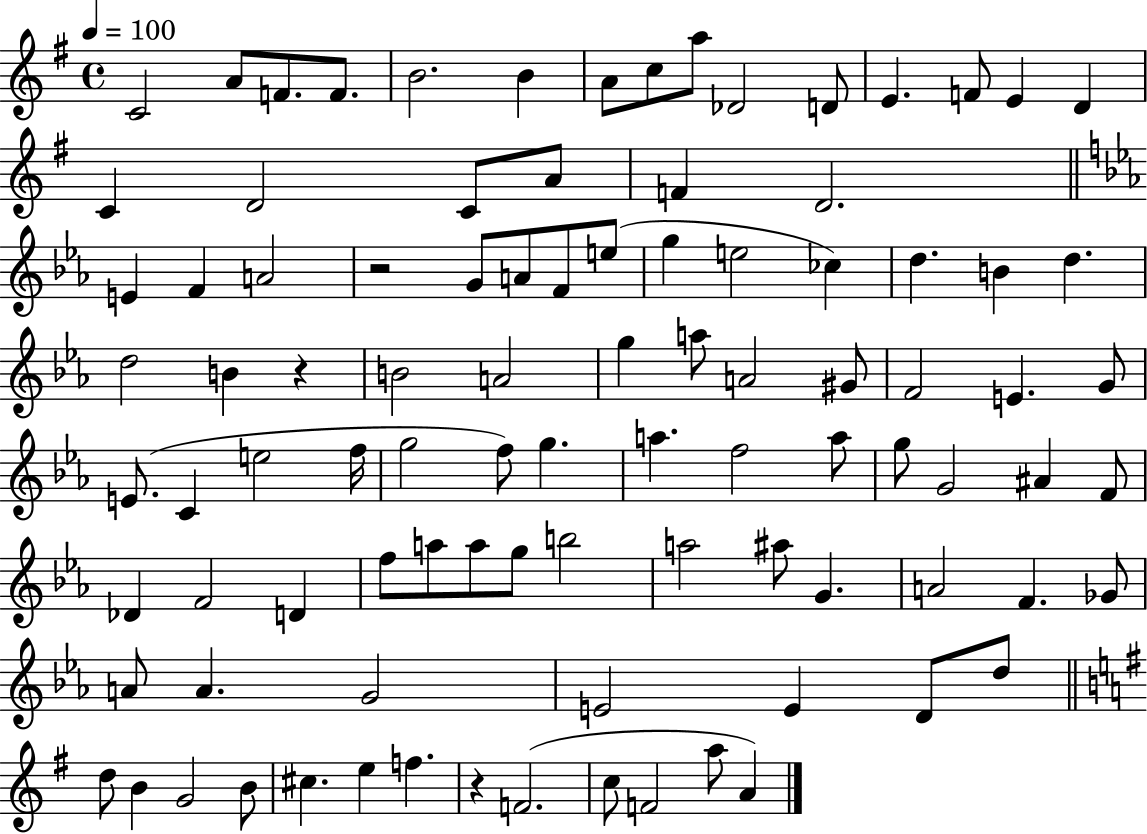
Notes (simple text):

C4/h A4/e F4/e. F4/e. B4/h. B4/q A4/e C5/e A5/e Db4/h D4/e E4/q. F4/e E4/q D4/q C4/q D4/h C4/e A4/e F4/q D4/h. E4/q F4/q A4/h R/h G4/e A4/e F4/e E5/e G5/q E5/h Cb5/q D5/q. B4/q D5/q. D5/h B4/q R/q B4/h A4/h G5/q A5/e A4/h G#4/e F4/h E4/q. G4/e E4/e. C4/q E5/h F5/s G5/h F5/e G5/q. A5/q. F5/h A5/e G5/e G4/h A#4/q F4/e Db4/q F4/h D4/q F5/e A5/e A5/e G5/e B5/h A5/h A#5/e G4/q. A4/h F4/q. Gb4/e A4/e A4/q. G4/h E4/h E4/q D4/e D5/e D5/e B4/q G4/h B4/e C#5/q. E5/q F5/q. R/q F4/h. C5/e F4/h A5/e A4/q